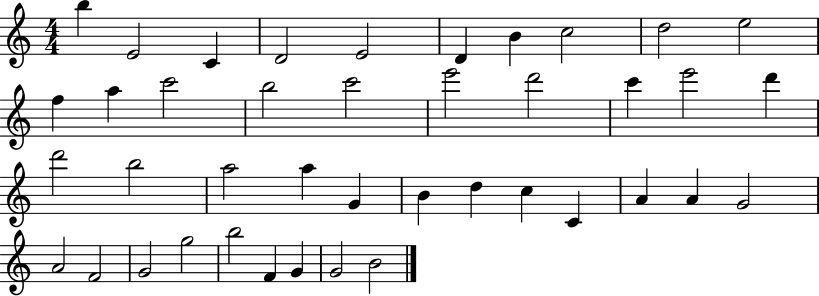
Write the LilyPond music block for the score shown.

{
  \clef treble
  \numericTimeSignature
  \time 4/4
  \key c \major
  b''4 e'2 c'4 | d'2 e'2 | d'4 b'4 c''2 | d''2 e''2 | \break f''4 a''4 c'''2 | b''2 c'''2 | e'''2 d'''2 | c'''4 e'''2 d'''4 | \break d'''2 b''2 | a''2 a''4 g'4 | b'4 d''4 c''4 c'4 | a'4 a'4 g'2 | \break a'2 f'2 | g'2 g''2 | b''2 f'4 g'4 | g'2 b'2 | \break \bar "|."
}